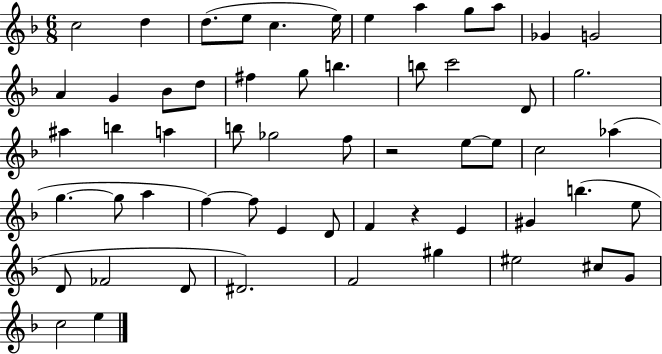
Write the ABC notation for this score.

X:1
T:
M:6/8
L:1/8
K:F
c4 d2 | (d3/2 e c3 e/2) | e2 a2 g a | _G2 =G4 |
A2 G2 B d | ^f2 g =b3 | =b c'4 D | g6 |
^a2 =b2 =a2 | =b _g4 f | z4 e- e | c4 (_a2 |
g3- g a2 | f2-) f E2 D | F2 z2 E2 | ^G2 (=b3 e |
D _F4 D | ^D6) | F4 ^g2 | ^e4 ^c G |
c4 e2 |]